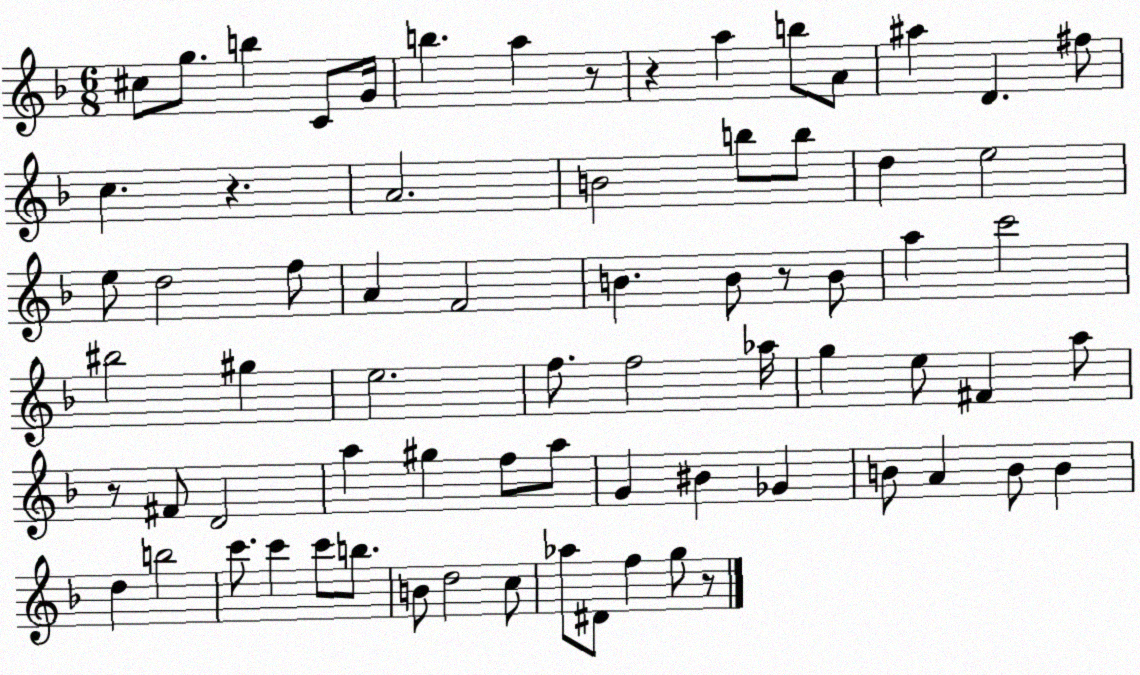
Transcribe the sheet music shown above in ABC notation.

X:1
T:
M:6/8
L:1/8
K:F
^c g3/2 =b2 =C G/2 | =b3 a2 z | z2 a2 =b A | ^a2 D3 ^f |
c3 z3 | A6 | =B4 =b =b | d2 e4 |
e d4 f | A2 F4 | =B3 =B z =B | a2 c'4 |
^b4 ^g2 | e6 | f3/2 f4 _a/2 | g2 e ^F2 a |
z ^F D4 | a2 ^g2 f a | G2 ^B2 _G2 | =B A2 =B =B2 |
d2 =b4 | c'3/2 c'2 c' =b3/2 | =B d4 c | _a ^D f2 g z |]